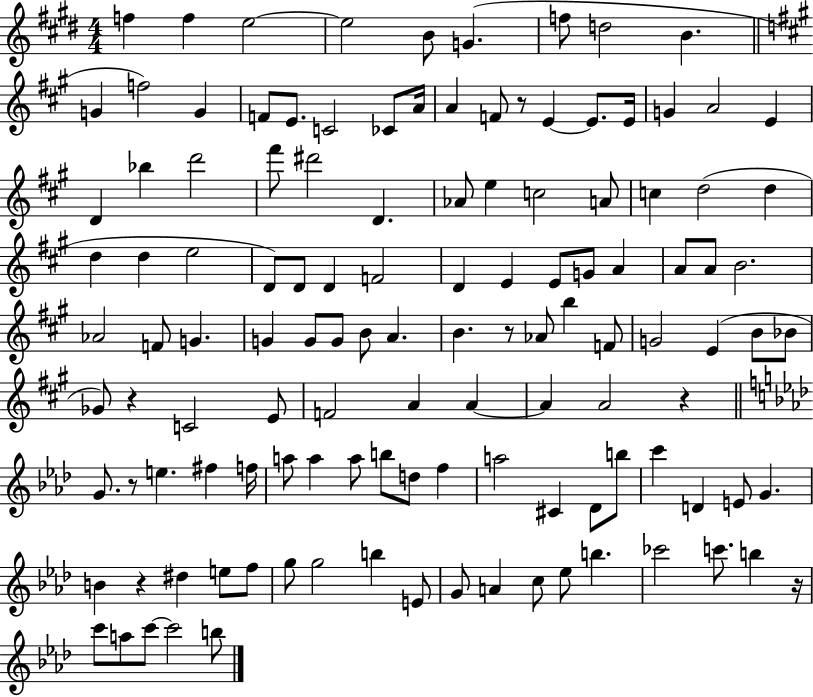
F5/q F5/q E5/h E5/h B4/e G4/q. F5/e D5/h B4/q. G4/q F5/h G4/q F4/e E4/e. C4/h Cb4/e A4/s A4/q F4/e R/e E4/q E4/e. E4/s G4/q A4/h E4/q D4/q Bb5/q D6/h F#6/e D#6/h D4/q. Ab4/e E5/q C5/h A4/e C5/q D5/h D5/q D5/q D5/q E5/h D4/e D4/e D4/q F4/h D4/q E4/q E4/e G4/e A4/q A4/e A4/e B4/h. Ab4/h F4/e G4/q. G4/q G4/e G4/e B4/e A4/q. B4/q. R/e Ab4/e B5/q F4/e G4/h E4/q B4/e Bb4/e Gb4/e R/q C4/h E4/e F4/h A4/q A4/q A4/q A4/h R/q G4/e. R/e E5/q. F#5/q F5/s A5/e A5/q A5/e B5/e D5/e F5/q A5/h C#4/q Db4/e B5/e C6/q D4/q E4/e G4/q. B4/q R/q D#5/q E5/e F5/e G5/e G5/h B5/q E4/e G4/e A4/q C5/e Eb5/e B5/q. Cb6/h C6/e. B5/q R/s C6/e A5/e C6/e C6/h B5/e